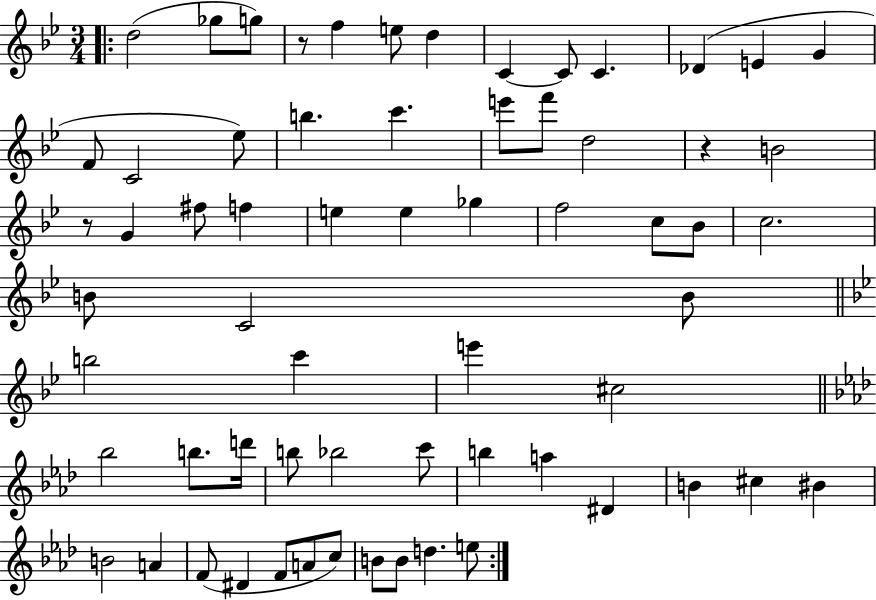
{
  \clef treble
  \numericTimeSignature
  \time 3/4
  \key bes \major
  \repeat volta 2 { \bar ".|:" d''2( ges''8 g''8) | r8 f''4 e''8 d''4 | c'4~ c'8 c'4. | des'4( e'4 g'4 | \break f'8 c'2 ees''8) | b''4. c'''4. | e'''8 f'''8 d''2 | r4 b'2 | \break r8 g'4 fis''8 f''4 | e''4 e''4 ges''4 | f''2 c''8 bes'8 | c''2. | \break b'8 c'2 b'8 | \bar "||" \break \key bes \major b''2 c'''4 | e'''4 cis''2 | \bar "||" \break \key aes \major bes''2 b''8. d'''16 | b''8 bes''2 c'''8 | b''4 a''4 dis'4 | b'4 cis''4 bis'4 | \break b'2 a'4 | f'8( dis'4 f'8 a'8 c''8) | b'8 b'8 d''4. e''8 | }
}